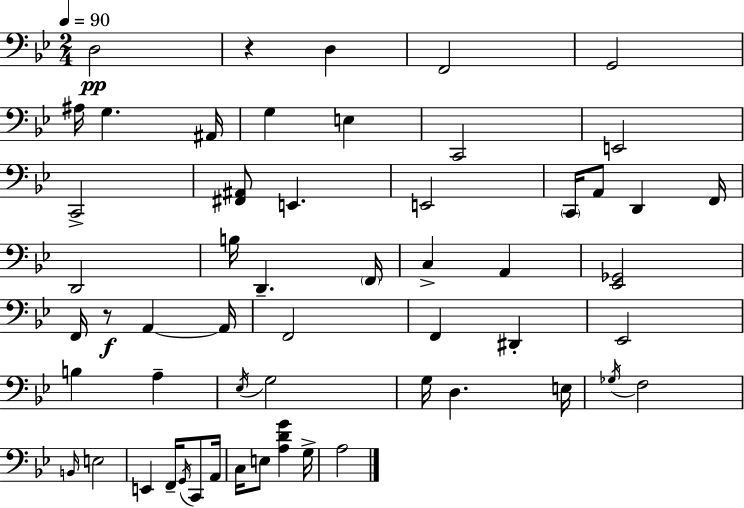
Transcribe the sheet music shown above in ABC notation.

X:1
T:
M:2/4
L:1/8
Q:1/4=90
K:Bb clef=bass
!pp!D,4 | z2 D,2 | F,,4 | G,,4 |
^A,/2 G,3 ^A,,/2 | G,2 =E,2 | C,,4 | =E,,4 |
!accent!C,,4 | [^F,,^A,,] =E,,3 | =E,,4 | C,,/2 A,, D,,2 F,,/2 |
D,,4 | =B,/2 !tenuto!D,,3 F,,/2 | !accent!C,2 A,,2 | [E,,_G,,]4 |
F,,/2 !f!z A,,2- A,,/2 | F,,4 | F,,2 .^D,,2 | E,,4 |
=B,2 !tenuto!A,2 | {/E,/2} G,4 | G,/2 D,3 =E,/2 | {/_G,/2} F,4 |
{=B,,/2} =E,4 | =E,,2 !tenuto!F,,/2 {/G,,/2} C,, A,,/2 | C,/2 =E, [A,DG]2 !accent!G,/2 | A,4 |]